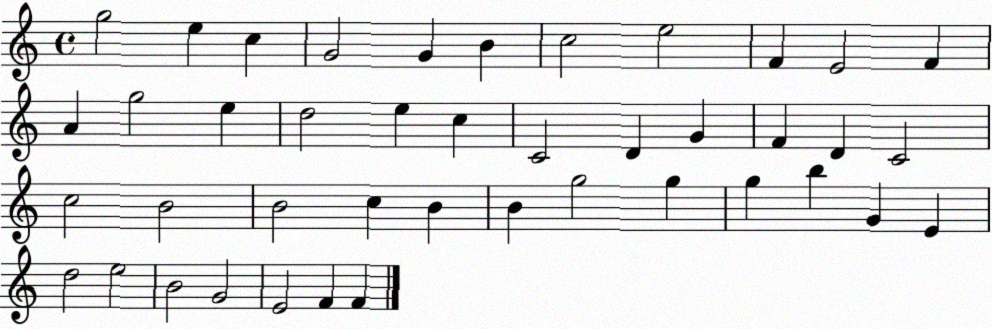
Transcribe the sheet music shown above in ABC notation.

X:1
T:
M:C
L:1/8
K:C
g4 e2 c2 | G4 G2 B2 | c4 e4 | F2 E4 F2 |
A2 g4 e2 | d4 e2 c2 | C4 D2 G2 | F2 D2 C4 |
c4 B4 | B4 c2 B2 | B2 g4 g2 | g2 b2 G2 E2 |
d4 e4 | B4 G4 | E4 F2 F2 |]